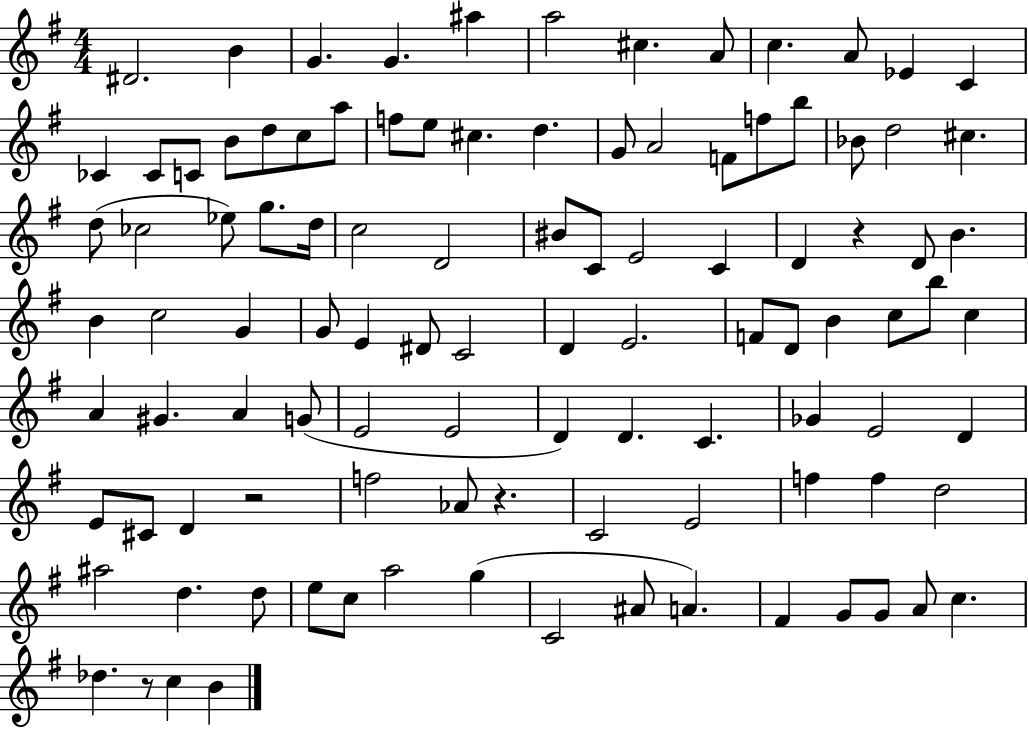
X:1
T:
M:4/4
L:1/8
K:G
^D6 B2 | G3 G3 ^a2 | a4 ^c3 A | c3 A _E2 C2 |
_C2 _C =C B d =c a | =f e ^c3 d3 | G A4 =F =f b | _B d4 ^c3 |
(d _c4 _e) g3/2 d/2 | c4 D4 | ^B C E4 C2 | D2 z2 D B3 |
B2 c4 G2 | G E2 ^D C4 | D2 E6 | =F D B2 c b c2 |
A2 ^G3 A2 (=G | E4 E4 | D2) D3 C3 | _G2 E4 D2 |
E ^C D2 z4 | =f4 _A z3 | C4 E4 | =f2 =f2 d4 |
^a4 d3 d | e c a4 (g2 | C4 ^A =A3) | F2 G G A c3 |
_d3 z c2 B2 |]